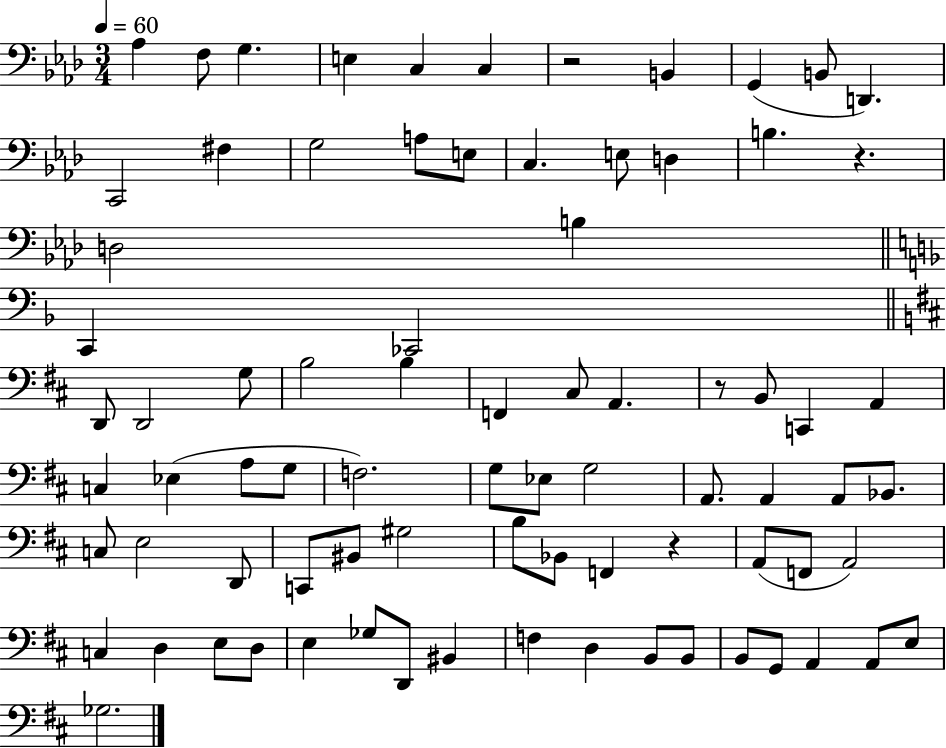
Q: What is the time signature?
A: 3/4